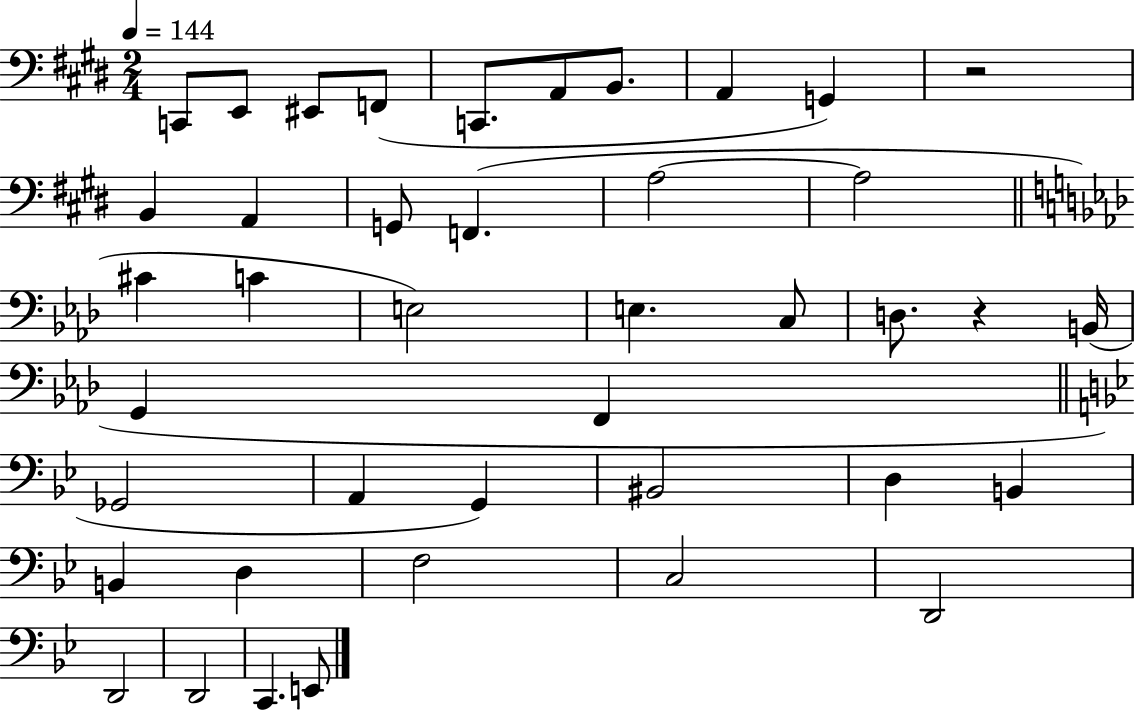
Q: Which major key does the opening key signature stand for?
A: E major